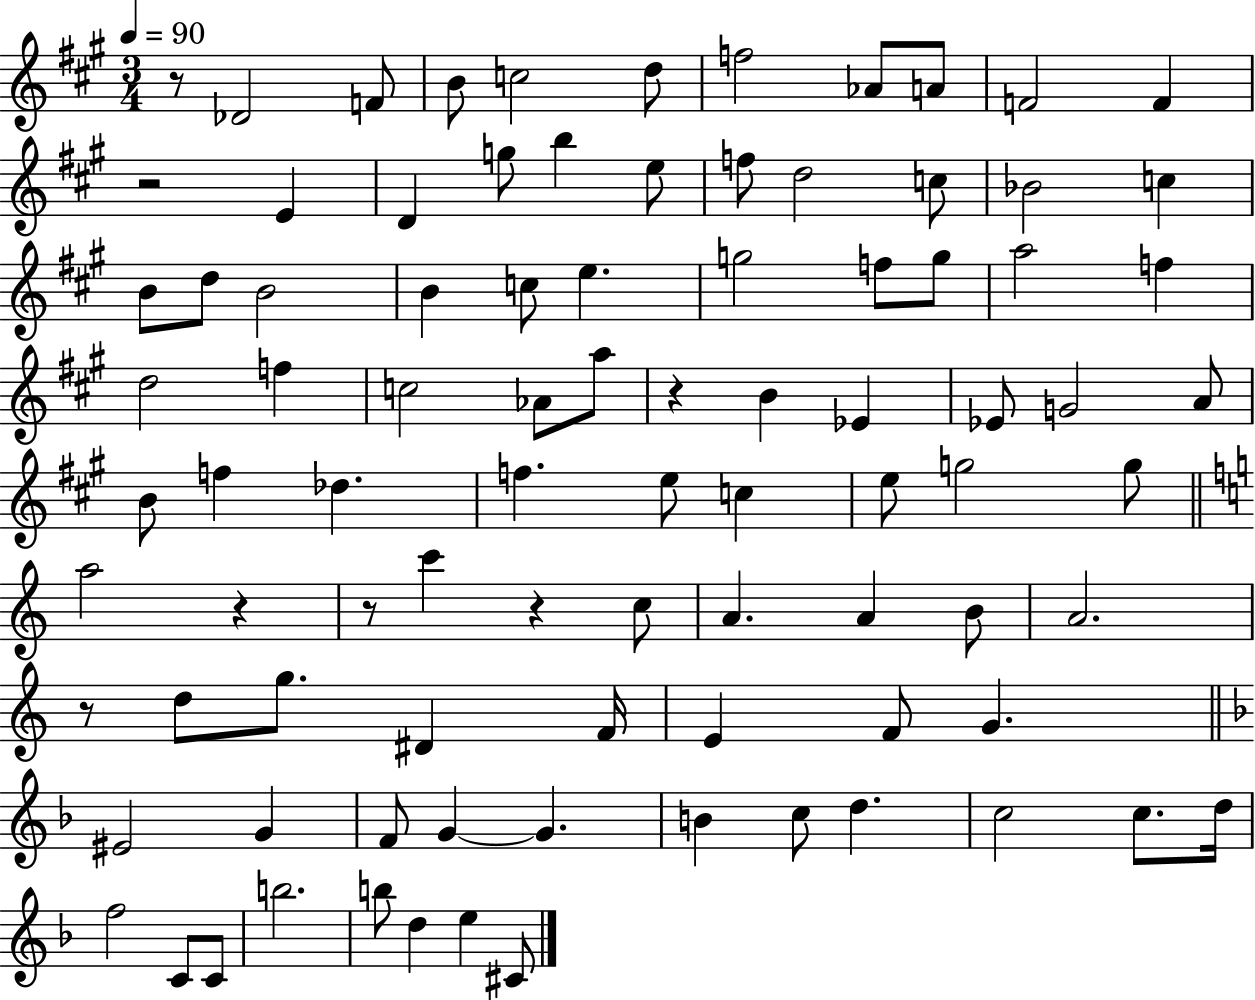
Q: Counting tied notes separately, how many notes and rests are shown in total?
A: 90